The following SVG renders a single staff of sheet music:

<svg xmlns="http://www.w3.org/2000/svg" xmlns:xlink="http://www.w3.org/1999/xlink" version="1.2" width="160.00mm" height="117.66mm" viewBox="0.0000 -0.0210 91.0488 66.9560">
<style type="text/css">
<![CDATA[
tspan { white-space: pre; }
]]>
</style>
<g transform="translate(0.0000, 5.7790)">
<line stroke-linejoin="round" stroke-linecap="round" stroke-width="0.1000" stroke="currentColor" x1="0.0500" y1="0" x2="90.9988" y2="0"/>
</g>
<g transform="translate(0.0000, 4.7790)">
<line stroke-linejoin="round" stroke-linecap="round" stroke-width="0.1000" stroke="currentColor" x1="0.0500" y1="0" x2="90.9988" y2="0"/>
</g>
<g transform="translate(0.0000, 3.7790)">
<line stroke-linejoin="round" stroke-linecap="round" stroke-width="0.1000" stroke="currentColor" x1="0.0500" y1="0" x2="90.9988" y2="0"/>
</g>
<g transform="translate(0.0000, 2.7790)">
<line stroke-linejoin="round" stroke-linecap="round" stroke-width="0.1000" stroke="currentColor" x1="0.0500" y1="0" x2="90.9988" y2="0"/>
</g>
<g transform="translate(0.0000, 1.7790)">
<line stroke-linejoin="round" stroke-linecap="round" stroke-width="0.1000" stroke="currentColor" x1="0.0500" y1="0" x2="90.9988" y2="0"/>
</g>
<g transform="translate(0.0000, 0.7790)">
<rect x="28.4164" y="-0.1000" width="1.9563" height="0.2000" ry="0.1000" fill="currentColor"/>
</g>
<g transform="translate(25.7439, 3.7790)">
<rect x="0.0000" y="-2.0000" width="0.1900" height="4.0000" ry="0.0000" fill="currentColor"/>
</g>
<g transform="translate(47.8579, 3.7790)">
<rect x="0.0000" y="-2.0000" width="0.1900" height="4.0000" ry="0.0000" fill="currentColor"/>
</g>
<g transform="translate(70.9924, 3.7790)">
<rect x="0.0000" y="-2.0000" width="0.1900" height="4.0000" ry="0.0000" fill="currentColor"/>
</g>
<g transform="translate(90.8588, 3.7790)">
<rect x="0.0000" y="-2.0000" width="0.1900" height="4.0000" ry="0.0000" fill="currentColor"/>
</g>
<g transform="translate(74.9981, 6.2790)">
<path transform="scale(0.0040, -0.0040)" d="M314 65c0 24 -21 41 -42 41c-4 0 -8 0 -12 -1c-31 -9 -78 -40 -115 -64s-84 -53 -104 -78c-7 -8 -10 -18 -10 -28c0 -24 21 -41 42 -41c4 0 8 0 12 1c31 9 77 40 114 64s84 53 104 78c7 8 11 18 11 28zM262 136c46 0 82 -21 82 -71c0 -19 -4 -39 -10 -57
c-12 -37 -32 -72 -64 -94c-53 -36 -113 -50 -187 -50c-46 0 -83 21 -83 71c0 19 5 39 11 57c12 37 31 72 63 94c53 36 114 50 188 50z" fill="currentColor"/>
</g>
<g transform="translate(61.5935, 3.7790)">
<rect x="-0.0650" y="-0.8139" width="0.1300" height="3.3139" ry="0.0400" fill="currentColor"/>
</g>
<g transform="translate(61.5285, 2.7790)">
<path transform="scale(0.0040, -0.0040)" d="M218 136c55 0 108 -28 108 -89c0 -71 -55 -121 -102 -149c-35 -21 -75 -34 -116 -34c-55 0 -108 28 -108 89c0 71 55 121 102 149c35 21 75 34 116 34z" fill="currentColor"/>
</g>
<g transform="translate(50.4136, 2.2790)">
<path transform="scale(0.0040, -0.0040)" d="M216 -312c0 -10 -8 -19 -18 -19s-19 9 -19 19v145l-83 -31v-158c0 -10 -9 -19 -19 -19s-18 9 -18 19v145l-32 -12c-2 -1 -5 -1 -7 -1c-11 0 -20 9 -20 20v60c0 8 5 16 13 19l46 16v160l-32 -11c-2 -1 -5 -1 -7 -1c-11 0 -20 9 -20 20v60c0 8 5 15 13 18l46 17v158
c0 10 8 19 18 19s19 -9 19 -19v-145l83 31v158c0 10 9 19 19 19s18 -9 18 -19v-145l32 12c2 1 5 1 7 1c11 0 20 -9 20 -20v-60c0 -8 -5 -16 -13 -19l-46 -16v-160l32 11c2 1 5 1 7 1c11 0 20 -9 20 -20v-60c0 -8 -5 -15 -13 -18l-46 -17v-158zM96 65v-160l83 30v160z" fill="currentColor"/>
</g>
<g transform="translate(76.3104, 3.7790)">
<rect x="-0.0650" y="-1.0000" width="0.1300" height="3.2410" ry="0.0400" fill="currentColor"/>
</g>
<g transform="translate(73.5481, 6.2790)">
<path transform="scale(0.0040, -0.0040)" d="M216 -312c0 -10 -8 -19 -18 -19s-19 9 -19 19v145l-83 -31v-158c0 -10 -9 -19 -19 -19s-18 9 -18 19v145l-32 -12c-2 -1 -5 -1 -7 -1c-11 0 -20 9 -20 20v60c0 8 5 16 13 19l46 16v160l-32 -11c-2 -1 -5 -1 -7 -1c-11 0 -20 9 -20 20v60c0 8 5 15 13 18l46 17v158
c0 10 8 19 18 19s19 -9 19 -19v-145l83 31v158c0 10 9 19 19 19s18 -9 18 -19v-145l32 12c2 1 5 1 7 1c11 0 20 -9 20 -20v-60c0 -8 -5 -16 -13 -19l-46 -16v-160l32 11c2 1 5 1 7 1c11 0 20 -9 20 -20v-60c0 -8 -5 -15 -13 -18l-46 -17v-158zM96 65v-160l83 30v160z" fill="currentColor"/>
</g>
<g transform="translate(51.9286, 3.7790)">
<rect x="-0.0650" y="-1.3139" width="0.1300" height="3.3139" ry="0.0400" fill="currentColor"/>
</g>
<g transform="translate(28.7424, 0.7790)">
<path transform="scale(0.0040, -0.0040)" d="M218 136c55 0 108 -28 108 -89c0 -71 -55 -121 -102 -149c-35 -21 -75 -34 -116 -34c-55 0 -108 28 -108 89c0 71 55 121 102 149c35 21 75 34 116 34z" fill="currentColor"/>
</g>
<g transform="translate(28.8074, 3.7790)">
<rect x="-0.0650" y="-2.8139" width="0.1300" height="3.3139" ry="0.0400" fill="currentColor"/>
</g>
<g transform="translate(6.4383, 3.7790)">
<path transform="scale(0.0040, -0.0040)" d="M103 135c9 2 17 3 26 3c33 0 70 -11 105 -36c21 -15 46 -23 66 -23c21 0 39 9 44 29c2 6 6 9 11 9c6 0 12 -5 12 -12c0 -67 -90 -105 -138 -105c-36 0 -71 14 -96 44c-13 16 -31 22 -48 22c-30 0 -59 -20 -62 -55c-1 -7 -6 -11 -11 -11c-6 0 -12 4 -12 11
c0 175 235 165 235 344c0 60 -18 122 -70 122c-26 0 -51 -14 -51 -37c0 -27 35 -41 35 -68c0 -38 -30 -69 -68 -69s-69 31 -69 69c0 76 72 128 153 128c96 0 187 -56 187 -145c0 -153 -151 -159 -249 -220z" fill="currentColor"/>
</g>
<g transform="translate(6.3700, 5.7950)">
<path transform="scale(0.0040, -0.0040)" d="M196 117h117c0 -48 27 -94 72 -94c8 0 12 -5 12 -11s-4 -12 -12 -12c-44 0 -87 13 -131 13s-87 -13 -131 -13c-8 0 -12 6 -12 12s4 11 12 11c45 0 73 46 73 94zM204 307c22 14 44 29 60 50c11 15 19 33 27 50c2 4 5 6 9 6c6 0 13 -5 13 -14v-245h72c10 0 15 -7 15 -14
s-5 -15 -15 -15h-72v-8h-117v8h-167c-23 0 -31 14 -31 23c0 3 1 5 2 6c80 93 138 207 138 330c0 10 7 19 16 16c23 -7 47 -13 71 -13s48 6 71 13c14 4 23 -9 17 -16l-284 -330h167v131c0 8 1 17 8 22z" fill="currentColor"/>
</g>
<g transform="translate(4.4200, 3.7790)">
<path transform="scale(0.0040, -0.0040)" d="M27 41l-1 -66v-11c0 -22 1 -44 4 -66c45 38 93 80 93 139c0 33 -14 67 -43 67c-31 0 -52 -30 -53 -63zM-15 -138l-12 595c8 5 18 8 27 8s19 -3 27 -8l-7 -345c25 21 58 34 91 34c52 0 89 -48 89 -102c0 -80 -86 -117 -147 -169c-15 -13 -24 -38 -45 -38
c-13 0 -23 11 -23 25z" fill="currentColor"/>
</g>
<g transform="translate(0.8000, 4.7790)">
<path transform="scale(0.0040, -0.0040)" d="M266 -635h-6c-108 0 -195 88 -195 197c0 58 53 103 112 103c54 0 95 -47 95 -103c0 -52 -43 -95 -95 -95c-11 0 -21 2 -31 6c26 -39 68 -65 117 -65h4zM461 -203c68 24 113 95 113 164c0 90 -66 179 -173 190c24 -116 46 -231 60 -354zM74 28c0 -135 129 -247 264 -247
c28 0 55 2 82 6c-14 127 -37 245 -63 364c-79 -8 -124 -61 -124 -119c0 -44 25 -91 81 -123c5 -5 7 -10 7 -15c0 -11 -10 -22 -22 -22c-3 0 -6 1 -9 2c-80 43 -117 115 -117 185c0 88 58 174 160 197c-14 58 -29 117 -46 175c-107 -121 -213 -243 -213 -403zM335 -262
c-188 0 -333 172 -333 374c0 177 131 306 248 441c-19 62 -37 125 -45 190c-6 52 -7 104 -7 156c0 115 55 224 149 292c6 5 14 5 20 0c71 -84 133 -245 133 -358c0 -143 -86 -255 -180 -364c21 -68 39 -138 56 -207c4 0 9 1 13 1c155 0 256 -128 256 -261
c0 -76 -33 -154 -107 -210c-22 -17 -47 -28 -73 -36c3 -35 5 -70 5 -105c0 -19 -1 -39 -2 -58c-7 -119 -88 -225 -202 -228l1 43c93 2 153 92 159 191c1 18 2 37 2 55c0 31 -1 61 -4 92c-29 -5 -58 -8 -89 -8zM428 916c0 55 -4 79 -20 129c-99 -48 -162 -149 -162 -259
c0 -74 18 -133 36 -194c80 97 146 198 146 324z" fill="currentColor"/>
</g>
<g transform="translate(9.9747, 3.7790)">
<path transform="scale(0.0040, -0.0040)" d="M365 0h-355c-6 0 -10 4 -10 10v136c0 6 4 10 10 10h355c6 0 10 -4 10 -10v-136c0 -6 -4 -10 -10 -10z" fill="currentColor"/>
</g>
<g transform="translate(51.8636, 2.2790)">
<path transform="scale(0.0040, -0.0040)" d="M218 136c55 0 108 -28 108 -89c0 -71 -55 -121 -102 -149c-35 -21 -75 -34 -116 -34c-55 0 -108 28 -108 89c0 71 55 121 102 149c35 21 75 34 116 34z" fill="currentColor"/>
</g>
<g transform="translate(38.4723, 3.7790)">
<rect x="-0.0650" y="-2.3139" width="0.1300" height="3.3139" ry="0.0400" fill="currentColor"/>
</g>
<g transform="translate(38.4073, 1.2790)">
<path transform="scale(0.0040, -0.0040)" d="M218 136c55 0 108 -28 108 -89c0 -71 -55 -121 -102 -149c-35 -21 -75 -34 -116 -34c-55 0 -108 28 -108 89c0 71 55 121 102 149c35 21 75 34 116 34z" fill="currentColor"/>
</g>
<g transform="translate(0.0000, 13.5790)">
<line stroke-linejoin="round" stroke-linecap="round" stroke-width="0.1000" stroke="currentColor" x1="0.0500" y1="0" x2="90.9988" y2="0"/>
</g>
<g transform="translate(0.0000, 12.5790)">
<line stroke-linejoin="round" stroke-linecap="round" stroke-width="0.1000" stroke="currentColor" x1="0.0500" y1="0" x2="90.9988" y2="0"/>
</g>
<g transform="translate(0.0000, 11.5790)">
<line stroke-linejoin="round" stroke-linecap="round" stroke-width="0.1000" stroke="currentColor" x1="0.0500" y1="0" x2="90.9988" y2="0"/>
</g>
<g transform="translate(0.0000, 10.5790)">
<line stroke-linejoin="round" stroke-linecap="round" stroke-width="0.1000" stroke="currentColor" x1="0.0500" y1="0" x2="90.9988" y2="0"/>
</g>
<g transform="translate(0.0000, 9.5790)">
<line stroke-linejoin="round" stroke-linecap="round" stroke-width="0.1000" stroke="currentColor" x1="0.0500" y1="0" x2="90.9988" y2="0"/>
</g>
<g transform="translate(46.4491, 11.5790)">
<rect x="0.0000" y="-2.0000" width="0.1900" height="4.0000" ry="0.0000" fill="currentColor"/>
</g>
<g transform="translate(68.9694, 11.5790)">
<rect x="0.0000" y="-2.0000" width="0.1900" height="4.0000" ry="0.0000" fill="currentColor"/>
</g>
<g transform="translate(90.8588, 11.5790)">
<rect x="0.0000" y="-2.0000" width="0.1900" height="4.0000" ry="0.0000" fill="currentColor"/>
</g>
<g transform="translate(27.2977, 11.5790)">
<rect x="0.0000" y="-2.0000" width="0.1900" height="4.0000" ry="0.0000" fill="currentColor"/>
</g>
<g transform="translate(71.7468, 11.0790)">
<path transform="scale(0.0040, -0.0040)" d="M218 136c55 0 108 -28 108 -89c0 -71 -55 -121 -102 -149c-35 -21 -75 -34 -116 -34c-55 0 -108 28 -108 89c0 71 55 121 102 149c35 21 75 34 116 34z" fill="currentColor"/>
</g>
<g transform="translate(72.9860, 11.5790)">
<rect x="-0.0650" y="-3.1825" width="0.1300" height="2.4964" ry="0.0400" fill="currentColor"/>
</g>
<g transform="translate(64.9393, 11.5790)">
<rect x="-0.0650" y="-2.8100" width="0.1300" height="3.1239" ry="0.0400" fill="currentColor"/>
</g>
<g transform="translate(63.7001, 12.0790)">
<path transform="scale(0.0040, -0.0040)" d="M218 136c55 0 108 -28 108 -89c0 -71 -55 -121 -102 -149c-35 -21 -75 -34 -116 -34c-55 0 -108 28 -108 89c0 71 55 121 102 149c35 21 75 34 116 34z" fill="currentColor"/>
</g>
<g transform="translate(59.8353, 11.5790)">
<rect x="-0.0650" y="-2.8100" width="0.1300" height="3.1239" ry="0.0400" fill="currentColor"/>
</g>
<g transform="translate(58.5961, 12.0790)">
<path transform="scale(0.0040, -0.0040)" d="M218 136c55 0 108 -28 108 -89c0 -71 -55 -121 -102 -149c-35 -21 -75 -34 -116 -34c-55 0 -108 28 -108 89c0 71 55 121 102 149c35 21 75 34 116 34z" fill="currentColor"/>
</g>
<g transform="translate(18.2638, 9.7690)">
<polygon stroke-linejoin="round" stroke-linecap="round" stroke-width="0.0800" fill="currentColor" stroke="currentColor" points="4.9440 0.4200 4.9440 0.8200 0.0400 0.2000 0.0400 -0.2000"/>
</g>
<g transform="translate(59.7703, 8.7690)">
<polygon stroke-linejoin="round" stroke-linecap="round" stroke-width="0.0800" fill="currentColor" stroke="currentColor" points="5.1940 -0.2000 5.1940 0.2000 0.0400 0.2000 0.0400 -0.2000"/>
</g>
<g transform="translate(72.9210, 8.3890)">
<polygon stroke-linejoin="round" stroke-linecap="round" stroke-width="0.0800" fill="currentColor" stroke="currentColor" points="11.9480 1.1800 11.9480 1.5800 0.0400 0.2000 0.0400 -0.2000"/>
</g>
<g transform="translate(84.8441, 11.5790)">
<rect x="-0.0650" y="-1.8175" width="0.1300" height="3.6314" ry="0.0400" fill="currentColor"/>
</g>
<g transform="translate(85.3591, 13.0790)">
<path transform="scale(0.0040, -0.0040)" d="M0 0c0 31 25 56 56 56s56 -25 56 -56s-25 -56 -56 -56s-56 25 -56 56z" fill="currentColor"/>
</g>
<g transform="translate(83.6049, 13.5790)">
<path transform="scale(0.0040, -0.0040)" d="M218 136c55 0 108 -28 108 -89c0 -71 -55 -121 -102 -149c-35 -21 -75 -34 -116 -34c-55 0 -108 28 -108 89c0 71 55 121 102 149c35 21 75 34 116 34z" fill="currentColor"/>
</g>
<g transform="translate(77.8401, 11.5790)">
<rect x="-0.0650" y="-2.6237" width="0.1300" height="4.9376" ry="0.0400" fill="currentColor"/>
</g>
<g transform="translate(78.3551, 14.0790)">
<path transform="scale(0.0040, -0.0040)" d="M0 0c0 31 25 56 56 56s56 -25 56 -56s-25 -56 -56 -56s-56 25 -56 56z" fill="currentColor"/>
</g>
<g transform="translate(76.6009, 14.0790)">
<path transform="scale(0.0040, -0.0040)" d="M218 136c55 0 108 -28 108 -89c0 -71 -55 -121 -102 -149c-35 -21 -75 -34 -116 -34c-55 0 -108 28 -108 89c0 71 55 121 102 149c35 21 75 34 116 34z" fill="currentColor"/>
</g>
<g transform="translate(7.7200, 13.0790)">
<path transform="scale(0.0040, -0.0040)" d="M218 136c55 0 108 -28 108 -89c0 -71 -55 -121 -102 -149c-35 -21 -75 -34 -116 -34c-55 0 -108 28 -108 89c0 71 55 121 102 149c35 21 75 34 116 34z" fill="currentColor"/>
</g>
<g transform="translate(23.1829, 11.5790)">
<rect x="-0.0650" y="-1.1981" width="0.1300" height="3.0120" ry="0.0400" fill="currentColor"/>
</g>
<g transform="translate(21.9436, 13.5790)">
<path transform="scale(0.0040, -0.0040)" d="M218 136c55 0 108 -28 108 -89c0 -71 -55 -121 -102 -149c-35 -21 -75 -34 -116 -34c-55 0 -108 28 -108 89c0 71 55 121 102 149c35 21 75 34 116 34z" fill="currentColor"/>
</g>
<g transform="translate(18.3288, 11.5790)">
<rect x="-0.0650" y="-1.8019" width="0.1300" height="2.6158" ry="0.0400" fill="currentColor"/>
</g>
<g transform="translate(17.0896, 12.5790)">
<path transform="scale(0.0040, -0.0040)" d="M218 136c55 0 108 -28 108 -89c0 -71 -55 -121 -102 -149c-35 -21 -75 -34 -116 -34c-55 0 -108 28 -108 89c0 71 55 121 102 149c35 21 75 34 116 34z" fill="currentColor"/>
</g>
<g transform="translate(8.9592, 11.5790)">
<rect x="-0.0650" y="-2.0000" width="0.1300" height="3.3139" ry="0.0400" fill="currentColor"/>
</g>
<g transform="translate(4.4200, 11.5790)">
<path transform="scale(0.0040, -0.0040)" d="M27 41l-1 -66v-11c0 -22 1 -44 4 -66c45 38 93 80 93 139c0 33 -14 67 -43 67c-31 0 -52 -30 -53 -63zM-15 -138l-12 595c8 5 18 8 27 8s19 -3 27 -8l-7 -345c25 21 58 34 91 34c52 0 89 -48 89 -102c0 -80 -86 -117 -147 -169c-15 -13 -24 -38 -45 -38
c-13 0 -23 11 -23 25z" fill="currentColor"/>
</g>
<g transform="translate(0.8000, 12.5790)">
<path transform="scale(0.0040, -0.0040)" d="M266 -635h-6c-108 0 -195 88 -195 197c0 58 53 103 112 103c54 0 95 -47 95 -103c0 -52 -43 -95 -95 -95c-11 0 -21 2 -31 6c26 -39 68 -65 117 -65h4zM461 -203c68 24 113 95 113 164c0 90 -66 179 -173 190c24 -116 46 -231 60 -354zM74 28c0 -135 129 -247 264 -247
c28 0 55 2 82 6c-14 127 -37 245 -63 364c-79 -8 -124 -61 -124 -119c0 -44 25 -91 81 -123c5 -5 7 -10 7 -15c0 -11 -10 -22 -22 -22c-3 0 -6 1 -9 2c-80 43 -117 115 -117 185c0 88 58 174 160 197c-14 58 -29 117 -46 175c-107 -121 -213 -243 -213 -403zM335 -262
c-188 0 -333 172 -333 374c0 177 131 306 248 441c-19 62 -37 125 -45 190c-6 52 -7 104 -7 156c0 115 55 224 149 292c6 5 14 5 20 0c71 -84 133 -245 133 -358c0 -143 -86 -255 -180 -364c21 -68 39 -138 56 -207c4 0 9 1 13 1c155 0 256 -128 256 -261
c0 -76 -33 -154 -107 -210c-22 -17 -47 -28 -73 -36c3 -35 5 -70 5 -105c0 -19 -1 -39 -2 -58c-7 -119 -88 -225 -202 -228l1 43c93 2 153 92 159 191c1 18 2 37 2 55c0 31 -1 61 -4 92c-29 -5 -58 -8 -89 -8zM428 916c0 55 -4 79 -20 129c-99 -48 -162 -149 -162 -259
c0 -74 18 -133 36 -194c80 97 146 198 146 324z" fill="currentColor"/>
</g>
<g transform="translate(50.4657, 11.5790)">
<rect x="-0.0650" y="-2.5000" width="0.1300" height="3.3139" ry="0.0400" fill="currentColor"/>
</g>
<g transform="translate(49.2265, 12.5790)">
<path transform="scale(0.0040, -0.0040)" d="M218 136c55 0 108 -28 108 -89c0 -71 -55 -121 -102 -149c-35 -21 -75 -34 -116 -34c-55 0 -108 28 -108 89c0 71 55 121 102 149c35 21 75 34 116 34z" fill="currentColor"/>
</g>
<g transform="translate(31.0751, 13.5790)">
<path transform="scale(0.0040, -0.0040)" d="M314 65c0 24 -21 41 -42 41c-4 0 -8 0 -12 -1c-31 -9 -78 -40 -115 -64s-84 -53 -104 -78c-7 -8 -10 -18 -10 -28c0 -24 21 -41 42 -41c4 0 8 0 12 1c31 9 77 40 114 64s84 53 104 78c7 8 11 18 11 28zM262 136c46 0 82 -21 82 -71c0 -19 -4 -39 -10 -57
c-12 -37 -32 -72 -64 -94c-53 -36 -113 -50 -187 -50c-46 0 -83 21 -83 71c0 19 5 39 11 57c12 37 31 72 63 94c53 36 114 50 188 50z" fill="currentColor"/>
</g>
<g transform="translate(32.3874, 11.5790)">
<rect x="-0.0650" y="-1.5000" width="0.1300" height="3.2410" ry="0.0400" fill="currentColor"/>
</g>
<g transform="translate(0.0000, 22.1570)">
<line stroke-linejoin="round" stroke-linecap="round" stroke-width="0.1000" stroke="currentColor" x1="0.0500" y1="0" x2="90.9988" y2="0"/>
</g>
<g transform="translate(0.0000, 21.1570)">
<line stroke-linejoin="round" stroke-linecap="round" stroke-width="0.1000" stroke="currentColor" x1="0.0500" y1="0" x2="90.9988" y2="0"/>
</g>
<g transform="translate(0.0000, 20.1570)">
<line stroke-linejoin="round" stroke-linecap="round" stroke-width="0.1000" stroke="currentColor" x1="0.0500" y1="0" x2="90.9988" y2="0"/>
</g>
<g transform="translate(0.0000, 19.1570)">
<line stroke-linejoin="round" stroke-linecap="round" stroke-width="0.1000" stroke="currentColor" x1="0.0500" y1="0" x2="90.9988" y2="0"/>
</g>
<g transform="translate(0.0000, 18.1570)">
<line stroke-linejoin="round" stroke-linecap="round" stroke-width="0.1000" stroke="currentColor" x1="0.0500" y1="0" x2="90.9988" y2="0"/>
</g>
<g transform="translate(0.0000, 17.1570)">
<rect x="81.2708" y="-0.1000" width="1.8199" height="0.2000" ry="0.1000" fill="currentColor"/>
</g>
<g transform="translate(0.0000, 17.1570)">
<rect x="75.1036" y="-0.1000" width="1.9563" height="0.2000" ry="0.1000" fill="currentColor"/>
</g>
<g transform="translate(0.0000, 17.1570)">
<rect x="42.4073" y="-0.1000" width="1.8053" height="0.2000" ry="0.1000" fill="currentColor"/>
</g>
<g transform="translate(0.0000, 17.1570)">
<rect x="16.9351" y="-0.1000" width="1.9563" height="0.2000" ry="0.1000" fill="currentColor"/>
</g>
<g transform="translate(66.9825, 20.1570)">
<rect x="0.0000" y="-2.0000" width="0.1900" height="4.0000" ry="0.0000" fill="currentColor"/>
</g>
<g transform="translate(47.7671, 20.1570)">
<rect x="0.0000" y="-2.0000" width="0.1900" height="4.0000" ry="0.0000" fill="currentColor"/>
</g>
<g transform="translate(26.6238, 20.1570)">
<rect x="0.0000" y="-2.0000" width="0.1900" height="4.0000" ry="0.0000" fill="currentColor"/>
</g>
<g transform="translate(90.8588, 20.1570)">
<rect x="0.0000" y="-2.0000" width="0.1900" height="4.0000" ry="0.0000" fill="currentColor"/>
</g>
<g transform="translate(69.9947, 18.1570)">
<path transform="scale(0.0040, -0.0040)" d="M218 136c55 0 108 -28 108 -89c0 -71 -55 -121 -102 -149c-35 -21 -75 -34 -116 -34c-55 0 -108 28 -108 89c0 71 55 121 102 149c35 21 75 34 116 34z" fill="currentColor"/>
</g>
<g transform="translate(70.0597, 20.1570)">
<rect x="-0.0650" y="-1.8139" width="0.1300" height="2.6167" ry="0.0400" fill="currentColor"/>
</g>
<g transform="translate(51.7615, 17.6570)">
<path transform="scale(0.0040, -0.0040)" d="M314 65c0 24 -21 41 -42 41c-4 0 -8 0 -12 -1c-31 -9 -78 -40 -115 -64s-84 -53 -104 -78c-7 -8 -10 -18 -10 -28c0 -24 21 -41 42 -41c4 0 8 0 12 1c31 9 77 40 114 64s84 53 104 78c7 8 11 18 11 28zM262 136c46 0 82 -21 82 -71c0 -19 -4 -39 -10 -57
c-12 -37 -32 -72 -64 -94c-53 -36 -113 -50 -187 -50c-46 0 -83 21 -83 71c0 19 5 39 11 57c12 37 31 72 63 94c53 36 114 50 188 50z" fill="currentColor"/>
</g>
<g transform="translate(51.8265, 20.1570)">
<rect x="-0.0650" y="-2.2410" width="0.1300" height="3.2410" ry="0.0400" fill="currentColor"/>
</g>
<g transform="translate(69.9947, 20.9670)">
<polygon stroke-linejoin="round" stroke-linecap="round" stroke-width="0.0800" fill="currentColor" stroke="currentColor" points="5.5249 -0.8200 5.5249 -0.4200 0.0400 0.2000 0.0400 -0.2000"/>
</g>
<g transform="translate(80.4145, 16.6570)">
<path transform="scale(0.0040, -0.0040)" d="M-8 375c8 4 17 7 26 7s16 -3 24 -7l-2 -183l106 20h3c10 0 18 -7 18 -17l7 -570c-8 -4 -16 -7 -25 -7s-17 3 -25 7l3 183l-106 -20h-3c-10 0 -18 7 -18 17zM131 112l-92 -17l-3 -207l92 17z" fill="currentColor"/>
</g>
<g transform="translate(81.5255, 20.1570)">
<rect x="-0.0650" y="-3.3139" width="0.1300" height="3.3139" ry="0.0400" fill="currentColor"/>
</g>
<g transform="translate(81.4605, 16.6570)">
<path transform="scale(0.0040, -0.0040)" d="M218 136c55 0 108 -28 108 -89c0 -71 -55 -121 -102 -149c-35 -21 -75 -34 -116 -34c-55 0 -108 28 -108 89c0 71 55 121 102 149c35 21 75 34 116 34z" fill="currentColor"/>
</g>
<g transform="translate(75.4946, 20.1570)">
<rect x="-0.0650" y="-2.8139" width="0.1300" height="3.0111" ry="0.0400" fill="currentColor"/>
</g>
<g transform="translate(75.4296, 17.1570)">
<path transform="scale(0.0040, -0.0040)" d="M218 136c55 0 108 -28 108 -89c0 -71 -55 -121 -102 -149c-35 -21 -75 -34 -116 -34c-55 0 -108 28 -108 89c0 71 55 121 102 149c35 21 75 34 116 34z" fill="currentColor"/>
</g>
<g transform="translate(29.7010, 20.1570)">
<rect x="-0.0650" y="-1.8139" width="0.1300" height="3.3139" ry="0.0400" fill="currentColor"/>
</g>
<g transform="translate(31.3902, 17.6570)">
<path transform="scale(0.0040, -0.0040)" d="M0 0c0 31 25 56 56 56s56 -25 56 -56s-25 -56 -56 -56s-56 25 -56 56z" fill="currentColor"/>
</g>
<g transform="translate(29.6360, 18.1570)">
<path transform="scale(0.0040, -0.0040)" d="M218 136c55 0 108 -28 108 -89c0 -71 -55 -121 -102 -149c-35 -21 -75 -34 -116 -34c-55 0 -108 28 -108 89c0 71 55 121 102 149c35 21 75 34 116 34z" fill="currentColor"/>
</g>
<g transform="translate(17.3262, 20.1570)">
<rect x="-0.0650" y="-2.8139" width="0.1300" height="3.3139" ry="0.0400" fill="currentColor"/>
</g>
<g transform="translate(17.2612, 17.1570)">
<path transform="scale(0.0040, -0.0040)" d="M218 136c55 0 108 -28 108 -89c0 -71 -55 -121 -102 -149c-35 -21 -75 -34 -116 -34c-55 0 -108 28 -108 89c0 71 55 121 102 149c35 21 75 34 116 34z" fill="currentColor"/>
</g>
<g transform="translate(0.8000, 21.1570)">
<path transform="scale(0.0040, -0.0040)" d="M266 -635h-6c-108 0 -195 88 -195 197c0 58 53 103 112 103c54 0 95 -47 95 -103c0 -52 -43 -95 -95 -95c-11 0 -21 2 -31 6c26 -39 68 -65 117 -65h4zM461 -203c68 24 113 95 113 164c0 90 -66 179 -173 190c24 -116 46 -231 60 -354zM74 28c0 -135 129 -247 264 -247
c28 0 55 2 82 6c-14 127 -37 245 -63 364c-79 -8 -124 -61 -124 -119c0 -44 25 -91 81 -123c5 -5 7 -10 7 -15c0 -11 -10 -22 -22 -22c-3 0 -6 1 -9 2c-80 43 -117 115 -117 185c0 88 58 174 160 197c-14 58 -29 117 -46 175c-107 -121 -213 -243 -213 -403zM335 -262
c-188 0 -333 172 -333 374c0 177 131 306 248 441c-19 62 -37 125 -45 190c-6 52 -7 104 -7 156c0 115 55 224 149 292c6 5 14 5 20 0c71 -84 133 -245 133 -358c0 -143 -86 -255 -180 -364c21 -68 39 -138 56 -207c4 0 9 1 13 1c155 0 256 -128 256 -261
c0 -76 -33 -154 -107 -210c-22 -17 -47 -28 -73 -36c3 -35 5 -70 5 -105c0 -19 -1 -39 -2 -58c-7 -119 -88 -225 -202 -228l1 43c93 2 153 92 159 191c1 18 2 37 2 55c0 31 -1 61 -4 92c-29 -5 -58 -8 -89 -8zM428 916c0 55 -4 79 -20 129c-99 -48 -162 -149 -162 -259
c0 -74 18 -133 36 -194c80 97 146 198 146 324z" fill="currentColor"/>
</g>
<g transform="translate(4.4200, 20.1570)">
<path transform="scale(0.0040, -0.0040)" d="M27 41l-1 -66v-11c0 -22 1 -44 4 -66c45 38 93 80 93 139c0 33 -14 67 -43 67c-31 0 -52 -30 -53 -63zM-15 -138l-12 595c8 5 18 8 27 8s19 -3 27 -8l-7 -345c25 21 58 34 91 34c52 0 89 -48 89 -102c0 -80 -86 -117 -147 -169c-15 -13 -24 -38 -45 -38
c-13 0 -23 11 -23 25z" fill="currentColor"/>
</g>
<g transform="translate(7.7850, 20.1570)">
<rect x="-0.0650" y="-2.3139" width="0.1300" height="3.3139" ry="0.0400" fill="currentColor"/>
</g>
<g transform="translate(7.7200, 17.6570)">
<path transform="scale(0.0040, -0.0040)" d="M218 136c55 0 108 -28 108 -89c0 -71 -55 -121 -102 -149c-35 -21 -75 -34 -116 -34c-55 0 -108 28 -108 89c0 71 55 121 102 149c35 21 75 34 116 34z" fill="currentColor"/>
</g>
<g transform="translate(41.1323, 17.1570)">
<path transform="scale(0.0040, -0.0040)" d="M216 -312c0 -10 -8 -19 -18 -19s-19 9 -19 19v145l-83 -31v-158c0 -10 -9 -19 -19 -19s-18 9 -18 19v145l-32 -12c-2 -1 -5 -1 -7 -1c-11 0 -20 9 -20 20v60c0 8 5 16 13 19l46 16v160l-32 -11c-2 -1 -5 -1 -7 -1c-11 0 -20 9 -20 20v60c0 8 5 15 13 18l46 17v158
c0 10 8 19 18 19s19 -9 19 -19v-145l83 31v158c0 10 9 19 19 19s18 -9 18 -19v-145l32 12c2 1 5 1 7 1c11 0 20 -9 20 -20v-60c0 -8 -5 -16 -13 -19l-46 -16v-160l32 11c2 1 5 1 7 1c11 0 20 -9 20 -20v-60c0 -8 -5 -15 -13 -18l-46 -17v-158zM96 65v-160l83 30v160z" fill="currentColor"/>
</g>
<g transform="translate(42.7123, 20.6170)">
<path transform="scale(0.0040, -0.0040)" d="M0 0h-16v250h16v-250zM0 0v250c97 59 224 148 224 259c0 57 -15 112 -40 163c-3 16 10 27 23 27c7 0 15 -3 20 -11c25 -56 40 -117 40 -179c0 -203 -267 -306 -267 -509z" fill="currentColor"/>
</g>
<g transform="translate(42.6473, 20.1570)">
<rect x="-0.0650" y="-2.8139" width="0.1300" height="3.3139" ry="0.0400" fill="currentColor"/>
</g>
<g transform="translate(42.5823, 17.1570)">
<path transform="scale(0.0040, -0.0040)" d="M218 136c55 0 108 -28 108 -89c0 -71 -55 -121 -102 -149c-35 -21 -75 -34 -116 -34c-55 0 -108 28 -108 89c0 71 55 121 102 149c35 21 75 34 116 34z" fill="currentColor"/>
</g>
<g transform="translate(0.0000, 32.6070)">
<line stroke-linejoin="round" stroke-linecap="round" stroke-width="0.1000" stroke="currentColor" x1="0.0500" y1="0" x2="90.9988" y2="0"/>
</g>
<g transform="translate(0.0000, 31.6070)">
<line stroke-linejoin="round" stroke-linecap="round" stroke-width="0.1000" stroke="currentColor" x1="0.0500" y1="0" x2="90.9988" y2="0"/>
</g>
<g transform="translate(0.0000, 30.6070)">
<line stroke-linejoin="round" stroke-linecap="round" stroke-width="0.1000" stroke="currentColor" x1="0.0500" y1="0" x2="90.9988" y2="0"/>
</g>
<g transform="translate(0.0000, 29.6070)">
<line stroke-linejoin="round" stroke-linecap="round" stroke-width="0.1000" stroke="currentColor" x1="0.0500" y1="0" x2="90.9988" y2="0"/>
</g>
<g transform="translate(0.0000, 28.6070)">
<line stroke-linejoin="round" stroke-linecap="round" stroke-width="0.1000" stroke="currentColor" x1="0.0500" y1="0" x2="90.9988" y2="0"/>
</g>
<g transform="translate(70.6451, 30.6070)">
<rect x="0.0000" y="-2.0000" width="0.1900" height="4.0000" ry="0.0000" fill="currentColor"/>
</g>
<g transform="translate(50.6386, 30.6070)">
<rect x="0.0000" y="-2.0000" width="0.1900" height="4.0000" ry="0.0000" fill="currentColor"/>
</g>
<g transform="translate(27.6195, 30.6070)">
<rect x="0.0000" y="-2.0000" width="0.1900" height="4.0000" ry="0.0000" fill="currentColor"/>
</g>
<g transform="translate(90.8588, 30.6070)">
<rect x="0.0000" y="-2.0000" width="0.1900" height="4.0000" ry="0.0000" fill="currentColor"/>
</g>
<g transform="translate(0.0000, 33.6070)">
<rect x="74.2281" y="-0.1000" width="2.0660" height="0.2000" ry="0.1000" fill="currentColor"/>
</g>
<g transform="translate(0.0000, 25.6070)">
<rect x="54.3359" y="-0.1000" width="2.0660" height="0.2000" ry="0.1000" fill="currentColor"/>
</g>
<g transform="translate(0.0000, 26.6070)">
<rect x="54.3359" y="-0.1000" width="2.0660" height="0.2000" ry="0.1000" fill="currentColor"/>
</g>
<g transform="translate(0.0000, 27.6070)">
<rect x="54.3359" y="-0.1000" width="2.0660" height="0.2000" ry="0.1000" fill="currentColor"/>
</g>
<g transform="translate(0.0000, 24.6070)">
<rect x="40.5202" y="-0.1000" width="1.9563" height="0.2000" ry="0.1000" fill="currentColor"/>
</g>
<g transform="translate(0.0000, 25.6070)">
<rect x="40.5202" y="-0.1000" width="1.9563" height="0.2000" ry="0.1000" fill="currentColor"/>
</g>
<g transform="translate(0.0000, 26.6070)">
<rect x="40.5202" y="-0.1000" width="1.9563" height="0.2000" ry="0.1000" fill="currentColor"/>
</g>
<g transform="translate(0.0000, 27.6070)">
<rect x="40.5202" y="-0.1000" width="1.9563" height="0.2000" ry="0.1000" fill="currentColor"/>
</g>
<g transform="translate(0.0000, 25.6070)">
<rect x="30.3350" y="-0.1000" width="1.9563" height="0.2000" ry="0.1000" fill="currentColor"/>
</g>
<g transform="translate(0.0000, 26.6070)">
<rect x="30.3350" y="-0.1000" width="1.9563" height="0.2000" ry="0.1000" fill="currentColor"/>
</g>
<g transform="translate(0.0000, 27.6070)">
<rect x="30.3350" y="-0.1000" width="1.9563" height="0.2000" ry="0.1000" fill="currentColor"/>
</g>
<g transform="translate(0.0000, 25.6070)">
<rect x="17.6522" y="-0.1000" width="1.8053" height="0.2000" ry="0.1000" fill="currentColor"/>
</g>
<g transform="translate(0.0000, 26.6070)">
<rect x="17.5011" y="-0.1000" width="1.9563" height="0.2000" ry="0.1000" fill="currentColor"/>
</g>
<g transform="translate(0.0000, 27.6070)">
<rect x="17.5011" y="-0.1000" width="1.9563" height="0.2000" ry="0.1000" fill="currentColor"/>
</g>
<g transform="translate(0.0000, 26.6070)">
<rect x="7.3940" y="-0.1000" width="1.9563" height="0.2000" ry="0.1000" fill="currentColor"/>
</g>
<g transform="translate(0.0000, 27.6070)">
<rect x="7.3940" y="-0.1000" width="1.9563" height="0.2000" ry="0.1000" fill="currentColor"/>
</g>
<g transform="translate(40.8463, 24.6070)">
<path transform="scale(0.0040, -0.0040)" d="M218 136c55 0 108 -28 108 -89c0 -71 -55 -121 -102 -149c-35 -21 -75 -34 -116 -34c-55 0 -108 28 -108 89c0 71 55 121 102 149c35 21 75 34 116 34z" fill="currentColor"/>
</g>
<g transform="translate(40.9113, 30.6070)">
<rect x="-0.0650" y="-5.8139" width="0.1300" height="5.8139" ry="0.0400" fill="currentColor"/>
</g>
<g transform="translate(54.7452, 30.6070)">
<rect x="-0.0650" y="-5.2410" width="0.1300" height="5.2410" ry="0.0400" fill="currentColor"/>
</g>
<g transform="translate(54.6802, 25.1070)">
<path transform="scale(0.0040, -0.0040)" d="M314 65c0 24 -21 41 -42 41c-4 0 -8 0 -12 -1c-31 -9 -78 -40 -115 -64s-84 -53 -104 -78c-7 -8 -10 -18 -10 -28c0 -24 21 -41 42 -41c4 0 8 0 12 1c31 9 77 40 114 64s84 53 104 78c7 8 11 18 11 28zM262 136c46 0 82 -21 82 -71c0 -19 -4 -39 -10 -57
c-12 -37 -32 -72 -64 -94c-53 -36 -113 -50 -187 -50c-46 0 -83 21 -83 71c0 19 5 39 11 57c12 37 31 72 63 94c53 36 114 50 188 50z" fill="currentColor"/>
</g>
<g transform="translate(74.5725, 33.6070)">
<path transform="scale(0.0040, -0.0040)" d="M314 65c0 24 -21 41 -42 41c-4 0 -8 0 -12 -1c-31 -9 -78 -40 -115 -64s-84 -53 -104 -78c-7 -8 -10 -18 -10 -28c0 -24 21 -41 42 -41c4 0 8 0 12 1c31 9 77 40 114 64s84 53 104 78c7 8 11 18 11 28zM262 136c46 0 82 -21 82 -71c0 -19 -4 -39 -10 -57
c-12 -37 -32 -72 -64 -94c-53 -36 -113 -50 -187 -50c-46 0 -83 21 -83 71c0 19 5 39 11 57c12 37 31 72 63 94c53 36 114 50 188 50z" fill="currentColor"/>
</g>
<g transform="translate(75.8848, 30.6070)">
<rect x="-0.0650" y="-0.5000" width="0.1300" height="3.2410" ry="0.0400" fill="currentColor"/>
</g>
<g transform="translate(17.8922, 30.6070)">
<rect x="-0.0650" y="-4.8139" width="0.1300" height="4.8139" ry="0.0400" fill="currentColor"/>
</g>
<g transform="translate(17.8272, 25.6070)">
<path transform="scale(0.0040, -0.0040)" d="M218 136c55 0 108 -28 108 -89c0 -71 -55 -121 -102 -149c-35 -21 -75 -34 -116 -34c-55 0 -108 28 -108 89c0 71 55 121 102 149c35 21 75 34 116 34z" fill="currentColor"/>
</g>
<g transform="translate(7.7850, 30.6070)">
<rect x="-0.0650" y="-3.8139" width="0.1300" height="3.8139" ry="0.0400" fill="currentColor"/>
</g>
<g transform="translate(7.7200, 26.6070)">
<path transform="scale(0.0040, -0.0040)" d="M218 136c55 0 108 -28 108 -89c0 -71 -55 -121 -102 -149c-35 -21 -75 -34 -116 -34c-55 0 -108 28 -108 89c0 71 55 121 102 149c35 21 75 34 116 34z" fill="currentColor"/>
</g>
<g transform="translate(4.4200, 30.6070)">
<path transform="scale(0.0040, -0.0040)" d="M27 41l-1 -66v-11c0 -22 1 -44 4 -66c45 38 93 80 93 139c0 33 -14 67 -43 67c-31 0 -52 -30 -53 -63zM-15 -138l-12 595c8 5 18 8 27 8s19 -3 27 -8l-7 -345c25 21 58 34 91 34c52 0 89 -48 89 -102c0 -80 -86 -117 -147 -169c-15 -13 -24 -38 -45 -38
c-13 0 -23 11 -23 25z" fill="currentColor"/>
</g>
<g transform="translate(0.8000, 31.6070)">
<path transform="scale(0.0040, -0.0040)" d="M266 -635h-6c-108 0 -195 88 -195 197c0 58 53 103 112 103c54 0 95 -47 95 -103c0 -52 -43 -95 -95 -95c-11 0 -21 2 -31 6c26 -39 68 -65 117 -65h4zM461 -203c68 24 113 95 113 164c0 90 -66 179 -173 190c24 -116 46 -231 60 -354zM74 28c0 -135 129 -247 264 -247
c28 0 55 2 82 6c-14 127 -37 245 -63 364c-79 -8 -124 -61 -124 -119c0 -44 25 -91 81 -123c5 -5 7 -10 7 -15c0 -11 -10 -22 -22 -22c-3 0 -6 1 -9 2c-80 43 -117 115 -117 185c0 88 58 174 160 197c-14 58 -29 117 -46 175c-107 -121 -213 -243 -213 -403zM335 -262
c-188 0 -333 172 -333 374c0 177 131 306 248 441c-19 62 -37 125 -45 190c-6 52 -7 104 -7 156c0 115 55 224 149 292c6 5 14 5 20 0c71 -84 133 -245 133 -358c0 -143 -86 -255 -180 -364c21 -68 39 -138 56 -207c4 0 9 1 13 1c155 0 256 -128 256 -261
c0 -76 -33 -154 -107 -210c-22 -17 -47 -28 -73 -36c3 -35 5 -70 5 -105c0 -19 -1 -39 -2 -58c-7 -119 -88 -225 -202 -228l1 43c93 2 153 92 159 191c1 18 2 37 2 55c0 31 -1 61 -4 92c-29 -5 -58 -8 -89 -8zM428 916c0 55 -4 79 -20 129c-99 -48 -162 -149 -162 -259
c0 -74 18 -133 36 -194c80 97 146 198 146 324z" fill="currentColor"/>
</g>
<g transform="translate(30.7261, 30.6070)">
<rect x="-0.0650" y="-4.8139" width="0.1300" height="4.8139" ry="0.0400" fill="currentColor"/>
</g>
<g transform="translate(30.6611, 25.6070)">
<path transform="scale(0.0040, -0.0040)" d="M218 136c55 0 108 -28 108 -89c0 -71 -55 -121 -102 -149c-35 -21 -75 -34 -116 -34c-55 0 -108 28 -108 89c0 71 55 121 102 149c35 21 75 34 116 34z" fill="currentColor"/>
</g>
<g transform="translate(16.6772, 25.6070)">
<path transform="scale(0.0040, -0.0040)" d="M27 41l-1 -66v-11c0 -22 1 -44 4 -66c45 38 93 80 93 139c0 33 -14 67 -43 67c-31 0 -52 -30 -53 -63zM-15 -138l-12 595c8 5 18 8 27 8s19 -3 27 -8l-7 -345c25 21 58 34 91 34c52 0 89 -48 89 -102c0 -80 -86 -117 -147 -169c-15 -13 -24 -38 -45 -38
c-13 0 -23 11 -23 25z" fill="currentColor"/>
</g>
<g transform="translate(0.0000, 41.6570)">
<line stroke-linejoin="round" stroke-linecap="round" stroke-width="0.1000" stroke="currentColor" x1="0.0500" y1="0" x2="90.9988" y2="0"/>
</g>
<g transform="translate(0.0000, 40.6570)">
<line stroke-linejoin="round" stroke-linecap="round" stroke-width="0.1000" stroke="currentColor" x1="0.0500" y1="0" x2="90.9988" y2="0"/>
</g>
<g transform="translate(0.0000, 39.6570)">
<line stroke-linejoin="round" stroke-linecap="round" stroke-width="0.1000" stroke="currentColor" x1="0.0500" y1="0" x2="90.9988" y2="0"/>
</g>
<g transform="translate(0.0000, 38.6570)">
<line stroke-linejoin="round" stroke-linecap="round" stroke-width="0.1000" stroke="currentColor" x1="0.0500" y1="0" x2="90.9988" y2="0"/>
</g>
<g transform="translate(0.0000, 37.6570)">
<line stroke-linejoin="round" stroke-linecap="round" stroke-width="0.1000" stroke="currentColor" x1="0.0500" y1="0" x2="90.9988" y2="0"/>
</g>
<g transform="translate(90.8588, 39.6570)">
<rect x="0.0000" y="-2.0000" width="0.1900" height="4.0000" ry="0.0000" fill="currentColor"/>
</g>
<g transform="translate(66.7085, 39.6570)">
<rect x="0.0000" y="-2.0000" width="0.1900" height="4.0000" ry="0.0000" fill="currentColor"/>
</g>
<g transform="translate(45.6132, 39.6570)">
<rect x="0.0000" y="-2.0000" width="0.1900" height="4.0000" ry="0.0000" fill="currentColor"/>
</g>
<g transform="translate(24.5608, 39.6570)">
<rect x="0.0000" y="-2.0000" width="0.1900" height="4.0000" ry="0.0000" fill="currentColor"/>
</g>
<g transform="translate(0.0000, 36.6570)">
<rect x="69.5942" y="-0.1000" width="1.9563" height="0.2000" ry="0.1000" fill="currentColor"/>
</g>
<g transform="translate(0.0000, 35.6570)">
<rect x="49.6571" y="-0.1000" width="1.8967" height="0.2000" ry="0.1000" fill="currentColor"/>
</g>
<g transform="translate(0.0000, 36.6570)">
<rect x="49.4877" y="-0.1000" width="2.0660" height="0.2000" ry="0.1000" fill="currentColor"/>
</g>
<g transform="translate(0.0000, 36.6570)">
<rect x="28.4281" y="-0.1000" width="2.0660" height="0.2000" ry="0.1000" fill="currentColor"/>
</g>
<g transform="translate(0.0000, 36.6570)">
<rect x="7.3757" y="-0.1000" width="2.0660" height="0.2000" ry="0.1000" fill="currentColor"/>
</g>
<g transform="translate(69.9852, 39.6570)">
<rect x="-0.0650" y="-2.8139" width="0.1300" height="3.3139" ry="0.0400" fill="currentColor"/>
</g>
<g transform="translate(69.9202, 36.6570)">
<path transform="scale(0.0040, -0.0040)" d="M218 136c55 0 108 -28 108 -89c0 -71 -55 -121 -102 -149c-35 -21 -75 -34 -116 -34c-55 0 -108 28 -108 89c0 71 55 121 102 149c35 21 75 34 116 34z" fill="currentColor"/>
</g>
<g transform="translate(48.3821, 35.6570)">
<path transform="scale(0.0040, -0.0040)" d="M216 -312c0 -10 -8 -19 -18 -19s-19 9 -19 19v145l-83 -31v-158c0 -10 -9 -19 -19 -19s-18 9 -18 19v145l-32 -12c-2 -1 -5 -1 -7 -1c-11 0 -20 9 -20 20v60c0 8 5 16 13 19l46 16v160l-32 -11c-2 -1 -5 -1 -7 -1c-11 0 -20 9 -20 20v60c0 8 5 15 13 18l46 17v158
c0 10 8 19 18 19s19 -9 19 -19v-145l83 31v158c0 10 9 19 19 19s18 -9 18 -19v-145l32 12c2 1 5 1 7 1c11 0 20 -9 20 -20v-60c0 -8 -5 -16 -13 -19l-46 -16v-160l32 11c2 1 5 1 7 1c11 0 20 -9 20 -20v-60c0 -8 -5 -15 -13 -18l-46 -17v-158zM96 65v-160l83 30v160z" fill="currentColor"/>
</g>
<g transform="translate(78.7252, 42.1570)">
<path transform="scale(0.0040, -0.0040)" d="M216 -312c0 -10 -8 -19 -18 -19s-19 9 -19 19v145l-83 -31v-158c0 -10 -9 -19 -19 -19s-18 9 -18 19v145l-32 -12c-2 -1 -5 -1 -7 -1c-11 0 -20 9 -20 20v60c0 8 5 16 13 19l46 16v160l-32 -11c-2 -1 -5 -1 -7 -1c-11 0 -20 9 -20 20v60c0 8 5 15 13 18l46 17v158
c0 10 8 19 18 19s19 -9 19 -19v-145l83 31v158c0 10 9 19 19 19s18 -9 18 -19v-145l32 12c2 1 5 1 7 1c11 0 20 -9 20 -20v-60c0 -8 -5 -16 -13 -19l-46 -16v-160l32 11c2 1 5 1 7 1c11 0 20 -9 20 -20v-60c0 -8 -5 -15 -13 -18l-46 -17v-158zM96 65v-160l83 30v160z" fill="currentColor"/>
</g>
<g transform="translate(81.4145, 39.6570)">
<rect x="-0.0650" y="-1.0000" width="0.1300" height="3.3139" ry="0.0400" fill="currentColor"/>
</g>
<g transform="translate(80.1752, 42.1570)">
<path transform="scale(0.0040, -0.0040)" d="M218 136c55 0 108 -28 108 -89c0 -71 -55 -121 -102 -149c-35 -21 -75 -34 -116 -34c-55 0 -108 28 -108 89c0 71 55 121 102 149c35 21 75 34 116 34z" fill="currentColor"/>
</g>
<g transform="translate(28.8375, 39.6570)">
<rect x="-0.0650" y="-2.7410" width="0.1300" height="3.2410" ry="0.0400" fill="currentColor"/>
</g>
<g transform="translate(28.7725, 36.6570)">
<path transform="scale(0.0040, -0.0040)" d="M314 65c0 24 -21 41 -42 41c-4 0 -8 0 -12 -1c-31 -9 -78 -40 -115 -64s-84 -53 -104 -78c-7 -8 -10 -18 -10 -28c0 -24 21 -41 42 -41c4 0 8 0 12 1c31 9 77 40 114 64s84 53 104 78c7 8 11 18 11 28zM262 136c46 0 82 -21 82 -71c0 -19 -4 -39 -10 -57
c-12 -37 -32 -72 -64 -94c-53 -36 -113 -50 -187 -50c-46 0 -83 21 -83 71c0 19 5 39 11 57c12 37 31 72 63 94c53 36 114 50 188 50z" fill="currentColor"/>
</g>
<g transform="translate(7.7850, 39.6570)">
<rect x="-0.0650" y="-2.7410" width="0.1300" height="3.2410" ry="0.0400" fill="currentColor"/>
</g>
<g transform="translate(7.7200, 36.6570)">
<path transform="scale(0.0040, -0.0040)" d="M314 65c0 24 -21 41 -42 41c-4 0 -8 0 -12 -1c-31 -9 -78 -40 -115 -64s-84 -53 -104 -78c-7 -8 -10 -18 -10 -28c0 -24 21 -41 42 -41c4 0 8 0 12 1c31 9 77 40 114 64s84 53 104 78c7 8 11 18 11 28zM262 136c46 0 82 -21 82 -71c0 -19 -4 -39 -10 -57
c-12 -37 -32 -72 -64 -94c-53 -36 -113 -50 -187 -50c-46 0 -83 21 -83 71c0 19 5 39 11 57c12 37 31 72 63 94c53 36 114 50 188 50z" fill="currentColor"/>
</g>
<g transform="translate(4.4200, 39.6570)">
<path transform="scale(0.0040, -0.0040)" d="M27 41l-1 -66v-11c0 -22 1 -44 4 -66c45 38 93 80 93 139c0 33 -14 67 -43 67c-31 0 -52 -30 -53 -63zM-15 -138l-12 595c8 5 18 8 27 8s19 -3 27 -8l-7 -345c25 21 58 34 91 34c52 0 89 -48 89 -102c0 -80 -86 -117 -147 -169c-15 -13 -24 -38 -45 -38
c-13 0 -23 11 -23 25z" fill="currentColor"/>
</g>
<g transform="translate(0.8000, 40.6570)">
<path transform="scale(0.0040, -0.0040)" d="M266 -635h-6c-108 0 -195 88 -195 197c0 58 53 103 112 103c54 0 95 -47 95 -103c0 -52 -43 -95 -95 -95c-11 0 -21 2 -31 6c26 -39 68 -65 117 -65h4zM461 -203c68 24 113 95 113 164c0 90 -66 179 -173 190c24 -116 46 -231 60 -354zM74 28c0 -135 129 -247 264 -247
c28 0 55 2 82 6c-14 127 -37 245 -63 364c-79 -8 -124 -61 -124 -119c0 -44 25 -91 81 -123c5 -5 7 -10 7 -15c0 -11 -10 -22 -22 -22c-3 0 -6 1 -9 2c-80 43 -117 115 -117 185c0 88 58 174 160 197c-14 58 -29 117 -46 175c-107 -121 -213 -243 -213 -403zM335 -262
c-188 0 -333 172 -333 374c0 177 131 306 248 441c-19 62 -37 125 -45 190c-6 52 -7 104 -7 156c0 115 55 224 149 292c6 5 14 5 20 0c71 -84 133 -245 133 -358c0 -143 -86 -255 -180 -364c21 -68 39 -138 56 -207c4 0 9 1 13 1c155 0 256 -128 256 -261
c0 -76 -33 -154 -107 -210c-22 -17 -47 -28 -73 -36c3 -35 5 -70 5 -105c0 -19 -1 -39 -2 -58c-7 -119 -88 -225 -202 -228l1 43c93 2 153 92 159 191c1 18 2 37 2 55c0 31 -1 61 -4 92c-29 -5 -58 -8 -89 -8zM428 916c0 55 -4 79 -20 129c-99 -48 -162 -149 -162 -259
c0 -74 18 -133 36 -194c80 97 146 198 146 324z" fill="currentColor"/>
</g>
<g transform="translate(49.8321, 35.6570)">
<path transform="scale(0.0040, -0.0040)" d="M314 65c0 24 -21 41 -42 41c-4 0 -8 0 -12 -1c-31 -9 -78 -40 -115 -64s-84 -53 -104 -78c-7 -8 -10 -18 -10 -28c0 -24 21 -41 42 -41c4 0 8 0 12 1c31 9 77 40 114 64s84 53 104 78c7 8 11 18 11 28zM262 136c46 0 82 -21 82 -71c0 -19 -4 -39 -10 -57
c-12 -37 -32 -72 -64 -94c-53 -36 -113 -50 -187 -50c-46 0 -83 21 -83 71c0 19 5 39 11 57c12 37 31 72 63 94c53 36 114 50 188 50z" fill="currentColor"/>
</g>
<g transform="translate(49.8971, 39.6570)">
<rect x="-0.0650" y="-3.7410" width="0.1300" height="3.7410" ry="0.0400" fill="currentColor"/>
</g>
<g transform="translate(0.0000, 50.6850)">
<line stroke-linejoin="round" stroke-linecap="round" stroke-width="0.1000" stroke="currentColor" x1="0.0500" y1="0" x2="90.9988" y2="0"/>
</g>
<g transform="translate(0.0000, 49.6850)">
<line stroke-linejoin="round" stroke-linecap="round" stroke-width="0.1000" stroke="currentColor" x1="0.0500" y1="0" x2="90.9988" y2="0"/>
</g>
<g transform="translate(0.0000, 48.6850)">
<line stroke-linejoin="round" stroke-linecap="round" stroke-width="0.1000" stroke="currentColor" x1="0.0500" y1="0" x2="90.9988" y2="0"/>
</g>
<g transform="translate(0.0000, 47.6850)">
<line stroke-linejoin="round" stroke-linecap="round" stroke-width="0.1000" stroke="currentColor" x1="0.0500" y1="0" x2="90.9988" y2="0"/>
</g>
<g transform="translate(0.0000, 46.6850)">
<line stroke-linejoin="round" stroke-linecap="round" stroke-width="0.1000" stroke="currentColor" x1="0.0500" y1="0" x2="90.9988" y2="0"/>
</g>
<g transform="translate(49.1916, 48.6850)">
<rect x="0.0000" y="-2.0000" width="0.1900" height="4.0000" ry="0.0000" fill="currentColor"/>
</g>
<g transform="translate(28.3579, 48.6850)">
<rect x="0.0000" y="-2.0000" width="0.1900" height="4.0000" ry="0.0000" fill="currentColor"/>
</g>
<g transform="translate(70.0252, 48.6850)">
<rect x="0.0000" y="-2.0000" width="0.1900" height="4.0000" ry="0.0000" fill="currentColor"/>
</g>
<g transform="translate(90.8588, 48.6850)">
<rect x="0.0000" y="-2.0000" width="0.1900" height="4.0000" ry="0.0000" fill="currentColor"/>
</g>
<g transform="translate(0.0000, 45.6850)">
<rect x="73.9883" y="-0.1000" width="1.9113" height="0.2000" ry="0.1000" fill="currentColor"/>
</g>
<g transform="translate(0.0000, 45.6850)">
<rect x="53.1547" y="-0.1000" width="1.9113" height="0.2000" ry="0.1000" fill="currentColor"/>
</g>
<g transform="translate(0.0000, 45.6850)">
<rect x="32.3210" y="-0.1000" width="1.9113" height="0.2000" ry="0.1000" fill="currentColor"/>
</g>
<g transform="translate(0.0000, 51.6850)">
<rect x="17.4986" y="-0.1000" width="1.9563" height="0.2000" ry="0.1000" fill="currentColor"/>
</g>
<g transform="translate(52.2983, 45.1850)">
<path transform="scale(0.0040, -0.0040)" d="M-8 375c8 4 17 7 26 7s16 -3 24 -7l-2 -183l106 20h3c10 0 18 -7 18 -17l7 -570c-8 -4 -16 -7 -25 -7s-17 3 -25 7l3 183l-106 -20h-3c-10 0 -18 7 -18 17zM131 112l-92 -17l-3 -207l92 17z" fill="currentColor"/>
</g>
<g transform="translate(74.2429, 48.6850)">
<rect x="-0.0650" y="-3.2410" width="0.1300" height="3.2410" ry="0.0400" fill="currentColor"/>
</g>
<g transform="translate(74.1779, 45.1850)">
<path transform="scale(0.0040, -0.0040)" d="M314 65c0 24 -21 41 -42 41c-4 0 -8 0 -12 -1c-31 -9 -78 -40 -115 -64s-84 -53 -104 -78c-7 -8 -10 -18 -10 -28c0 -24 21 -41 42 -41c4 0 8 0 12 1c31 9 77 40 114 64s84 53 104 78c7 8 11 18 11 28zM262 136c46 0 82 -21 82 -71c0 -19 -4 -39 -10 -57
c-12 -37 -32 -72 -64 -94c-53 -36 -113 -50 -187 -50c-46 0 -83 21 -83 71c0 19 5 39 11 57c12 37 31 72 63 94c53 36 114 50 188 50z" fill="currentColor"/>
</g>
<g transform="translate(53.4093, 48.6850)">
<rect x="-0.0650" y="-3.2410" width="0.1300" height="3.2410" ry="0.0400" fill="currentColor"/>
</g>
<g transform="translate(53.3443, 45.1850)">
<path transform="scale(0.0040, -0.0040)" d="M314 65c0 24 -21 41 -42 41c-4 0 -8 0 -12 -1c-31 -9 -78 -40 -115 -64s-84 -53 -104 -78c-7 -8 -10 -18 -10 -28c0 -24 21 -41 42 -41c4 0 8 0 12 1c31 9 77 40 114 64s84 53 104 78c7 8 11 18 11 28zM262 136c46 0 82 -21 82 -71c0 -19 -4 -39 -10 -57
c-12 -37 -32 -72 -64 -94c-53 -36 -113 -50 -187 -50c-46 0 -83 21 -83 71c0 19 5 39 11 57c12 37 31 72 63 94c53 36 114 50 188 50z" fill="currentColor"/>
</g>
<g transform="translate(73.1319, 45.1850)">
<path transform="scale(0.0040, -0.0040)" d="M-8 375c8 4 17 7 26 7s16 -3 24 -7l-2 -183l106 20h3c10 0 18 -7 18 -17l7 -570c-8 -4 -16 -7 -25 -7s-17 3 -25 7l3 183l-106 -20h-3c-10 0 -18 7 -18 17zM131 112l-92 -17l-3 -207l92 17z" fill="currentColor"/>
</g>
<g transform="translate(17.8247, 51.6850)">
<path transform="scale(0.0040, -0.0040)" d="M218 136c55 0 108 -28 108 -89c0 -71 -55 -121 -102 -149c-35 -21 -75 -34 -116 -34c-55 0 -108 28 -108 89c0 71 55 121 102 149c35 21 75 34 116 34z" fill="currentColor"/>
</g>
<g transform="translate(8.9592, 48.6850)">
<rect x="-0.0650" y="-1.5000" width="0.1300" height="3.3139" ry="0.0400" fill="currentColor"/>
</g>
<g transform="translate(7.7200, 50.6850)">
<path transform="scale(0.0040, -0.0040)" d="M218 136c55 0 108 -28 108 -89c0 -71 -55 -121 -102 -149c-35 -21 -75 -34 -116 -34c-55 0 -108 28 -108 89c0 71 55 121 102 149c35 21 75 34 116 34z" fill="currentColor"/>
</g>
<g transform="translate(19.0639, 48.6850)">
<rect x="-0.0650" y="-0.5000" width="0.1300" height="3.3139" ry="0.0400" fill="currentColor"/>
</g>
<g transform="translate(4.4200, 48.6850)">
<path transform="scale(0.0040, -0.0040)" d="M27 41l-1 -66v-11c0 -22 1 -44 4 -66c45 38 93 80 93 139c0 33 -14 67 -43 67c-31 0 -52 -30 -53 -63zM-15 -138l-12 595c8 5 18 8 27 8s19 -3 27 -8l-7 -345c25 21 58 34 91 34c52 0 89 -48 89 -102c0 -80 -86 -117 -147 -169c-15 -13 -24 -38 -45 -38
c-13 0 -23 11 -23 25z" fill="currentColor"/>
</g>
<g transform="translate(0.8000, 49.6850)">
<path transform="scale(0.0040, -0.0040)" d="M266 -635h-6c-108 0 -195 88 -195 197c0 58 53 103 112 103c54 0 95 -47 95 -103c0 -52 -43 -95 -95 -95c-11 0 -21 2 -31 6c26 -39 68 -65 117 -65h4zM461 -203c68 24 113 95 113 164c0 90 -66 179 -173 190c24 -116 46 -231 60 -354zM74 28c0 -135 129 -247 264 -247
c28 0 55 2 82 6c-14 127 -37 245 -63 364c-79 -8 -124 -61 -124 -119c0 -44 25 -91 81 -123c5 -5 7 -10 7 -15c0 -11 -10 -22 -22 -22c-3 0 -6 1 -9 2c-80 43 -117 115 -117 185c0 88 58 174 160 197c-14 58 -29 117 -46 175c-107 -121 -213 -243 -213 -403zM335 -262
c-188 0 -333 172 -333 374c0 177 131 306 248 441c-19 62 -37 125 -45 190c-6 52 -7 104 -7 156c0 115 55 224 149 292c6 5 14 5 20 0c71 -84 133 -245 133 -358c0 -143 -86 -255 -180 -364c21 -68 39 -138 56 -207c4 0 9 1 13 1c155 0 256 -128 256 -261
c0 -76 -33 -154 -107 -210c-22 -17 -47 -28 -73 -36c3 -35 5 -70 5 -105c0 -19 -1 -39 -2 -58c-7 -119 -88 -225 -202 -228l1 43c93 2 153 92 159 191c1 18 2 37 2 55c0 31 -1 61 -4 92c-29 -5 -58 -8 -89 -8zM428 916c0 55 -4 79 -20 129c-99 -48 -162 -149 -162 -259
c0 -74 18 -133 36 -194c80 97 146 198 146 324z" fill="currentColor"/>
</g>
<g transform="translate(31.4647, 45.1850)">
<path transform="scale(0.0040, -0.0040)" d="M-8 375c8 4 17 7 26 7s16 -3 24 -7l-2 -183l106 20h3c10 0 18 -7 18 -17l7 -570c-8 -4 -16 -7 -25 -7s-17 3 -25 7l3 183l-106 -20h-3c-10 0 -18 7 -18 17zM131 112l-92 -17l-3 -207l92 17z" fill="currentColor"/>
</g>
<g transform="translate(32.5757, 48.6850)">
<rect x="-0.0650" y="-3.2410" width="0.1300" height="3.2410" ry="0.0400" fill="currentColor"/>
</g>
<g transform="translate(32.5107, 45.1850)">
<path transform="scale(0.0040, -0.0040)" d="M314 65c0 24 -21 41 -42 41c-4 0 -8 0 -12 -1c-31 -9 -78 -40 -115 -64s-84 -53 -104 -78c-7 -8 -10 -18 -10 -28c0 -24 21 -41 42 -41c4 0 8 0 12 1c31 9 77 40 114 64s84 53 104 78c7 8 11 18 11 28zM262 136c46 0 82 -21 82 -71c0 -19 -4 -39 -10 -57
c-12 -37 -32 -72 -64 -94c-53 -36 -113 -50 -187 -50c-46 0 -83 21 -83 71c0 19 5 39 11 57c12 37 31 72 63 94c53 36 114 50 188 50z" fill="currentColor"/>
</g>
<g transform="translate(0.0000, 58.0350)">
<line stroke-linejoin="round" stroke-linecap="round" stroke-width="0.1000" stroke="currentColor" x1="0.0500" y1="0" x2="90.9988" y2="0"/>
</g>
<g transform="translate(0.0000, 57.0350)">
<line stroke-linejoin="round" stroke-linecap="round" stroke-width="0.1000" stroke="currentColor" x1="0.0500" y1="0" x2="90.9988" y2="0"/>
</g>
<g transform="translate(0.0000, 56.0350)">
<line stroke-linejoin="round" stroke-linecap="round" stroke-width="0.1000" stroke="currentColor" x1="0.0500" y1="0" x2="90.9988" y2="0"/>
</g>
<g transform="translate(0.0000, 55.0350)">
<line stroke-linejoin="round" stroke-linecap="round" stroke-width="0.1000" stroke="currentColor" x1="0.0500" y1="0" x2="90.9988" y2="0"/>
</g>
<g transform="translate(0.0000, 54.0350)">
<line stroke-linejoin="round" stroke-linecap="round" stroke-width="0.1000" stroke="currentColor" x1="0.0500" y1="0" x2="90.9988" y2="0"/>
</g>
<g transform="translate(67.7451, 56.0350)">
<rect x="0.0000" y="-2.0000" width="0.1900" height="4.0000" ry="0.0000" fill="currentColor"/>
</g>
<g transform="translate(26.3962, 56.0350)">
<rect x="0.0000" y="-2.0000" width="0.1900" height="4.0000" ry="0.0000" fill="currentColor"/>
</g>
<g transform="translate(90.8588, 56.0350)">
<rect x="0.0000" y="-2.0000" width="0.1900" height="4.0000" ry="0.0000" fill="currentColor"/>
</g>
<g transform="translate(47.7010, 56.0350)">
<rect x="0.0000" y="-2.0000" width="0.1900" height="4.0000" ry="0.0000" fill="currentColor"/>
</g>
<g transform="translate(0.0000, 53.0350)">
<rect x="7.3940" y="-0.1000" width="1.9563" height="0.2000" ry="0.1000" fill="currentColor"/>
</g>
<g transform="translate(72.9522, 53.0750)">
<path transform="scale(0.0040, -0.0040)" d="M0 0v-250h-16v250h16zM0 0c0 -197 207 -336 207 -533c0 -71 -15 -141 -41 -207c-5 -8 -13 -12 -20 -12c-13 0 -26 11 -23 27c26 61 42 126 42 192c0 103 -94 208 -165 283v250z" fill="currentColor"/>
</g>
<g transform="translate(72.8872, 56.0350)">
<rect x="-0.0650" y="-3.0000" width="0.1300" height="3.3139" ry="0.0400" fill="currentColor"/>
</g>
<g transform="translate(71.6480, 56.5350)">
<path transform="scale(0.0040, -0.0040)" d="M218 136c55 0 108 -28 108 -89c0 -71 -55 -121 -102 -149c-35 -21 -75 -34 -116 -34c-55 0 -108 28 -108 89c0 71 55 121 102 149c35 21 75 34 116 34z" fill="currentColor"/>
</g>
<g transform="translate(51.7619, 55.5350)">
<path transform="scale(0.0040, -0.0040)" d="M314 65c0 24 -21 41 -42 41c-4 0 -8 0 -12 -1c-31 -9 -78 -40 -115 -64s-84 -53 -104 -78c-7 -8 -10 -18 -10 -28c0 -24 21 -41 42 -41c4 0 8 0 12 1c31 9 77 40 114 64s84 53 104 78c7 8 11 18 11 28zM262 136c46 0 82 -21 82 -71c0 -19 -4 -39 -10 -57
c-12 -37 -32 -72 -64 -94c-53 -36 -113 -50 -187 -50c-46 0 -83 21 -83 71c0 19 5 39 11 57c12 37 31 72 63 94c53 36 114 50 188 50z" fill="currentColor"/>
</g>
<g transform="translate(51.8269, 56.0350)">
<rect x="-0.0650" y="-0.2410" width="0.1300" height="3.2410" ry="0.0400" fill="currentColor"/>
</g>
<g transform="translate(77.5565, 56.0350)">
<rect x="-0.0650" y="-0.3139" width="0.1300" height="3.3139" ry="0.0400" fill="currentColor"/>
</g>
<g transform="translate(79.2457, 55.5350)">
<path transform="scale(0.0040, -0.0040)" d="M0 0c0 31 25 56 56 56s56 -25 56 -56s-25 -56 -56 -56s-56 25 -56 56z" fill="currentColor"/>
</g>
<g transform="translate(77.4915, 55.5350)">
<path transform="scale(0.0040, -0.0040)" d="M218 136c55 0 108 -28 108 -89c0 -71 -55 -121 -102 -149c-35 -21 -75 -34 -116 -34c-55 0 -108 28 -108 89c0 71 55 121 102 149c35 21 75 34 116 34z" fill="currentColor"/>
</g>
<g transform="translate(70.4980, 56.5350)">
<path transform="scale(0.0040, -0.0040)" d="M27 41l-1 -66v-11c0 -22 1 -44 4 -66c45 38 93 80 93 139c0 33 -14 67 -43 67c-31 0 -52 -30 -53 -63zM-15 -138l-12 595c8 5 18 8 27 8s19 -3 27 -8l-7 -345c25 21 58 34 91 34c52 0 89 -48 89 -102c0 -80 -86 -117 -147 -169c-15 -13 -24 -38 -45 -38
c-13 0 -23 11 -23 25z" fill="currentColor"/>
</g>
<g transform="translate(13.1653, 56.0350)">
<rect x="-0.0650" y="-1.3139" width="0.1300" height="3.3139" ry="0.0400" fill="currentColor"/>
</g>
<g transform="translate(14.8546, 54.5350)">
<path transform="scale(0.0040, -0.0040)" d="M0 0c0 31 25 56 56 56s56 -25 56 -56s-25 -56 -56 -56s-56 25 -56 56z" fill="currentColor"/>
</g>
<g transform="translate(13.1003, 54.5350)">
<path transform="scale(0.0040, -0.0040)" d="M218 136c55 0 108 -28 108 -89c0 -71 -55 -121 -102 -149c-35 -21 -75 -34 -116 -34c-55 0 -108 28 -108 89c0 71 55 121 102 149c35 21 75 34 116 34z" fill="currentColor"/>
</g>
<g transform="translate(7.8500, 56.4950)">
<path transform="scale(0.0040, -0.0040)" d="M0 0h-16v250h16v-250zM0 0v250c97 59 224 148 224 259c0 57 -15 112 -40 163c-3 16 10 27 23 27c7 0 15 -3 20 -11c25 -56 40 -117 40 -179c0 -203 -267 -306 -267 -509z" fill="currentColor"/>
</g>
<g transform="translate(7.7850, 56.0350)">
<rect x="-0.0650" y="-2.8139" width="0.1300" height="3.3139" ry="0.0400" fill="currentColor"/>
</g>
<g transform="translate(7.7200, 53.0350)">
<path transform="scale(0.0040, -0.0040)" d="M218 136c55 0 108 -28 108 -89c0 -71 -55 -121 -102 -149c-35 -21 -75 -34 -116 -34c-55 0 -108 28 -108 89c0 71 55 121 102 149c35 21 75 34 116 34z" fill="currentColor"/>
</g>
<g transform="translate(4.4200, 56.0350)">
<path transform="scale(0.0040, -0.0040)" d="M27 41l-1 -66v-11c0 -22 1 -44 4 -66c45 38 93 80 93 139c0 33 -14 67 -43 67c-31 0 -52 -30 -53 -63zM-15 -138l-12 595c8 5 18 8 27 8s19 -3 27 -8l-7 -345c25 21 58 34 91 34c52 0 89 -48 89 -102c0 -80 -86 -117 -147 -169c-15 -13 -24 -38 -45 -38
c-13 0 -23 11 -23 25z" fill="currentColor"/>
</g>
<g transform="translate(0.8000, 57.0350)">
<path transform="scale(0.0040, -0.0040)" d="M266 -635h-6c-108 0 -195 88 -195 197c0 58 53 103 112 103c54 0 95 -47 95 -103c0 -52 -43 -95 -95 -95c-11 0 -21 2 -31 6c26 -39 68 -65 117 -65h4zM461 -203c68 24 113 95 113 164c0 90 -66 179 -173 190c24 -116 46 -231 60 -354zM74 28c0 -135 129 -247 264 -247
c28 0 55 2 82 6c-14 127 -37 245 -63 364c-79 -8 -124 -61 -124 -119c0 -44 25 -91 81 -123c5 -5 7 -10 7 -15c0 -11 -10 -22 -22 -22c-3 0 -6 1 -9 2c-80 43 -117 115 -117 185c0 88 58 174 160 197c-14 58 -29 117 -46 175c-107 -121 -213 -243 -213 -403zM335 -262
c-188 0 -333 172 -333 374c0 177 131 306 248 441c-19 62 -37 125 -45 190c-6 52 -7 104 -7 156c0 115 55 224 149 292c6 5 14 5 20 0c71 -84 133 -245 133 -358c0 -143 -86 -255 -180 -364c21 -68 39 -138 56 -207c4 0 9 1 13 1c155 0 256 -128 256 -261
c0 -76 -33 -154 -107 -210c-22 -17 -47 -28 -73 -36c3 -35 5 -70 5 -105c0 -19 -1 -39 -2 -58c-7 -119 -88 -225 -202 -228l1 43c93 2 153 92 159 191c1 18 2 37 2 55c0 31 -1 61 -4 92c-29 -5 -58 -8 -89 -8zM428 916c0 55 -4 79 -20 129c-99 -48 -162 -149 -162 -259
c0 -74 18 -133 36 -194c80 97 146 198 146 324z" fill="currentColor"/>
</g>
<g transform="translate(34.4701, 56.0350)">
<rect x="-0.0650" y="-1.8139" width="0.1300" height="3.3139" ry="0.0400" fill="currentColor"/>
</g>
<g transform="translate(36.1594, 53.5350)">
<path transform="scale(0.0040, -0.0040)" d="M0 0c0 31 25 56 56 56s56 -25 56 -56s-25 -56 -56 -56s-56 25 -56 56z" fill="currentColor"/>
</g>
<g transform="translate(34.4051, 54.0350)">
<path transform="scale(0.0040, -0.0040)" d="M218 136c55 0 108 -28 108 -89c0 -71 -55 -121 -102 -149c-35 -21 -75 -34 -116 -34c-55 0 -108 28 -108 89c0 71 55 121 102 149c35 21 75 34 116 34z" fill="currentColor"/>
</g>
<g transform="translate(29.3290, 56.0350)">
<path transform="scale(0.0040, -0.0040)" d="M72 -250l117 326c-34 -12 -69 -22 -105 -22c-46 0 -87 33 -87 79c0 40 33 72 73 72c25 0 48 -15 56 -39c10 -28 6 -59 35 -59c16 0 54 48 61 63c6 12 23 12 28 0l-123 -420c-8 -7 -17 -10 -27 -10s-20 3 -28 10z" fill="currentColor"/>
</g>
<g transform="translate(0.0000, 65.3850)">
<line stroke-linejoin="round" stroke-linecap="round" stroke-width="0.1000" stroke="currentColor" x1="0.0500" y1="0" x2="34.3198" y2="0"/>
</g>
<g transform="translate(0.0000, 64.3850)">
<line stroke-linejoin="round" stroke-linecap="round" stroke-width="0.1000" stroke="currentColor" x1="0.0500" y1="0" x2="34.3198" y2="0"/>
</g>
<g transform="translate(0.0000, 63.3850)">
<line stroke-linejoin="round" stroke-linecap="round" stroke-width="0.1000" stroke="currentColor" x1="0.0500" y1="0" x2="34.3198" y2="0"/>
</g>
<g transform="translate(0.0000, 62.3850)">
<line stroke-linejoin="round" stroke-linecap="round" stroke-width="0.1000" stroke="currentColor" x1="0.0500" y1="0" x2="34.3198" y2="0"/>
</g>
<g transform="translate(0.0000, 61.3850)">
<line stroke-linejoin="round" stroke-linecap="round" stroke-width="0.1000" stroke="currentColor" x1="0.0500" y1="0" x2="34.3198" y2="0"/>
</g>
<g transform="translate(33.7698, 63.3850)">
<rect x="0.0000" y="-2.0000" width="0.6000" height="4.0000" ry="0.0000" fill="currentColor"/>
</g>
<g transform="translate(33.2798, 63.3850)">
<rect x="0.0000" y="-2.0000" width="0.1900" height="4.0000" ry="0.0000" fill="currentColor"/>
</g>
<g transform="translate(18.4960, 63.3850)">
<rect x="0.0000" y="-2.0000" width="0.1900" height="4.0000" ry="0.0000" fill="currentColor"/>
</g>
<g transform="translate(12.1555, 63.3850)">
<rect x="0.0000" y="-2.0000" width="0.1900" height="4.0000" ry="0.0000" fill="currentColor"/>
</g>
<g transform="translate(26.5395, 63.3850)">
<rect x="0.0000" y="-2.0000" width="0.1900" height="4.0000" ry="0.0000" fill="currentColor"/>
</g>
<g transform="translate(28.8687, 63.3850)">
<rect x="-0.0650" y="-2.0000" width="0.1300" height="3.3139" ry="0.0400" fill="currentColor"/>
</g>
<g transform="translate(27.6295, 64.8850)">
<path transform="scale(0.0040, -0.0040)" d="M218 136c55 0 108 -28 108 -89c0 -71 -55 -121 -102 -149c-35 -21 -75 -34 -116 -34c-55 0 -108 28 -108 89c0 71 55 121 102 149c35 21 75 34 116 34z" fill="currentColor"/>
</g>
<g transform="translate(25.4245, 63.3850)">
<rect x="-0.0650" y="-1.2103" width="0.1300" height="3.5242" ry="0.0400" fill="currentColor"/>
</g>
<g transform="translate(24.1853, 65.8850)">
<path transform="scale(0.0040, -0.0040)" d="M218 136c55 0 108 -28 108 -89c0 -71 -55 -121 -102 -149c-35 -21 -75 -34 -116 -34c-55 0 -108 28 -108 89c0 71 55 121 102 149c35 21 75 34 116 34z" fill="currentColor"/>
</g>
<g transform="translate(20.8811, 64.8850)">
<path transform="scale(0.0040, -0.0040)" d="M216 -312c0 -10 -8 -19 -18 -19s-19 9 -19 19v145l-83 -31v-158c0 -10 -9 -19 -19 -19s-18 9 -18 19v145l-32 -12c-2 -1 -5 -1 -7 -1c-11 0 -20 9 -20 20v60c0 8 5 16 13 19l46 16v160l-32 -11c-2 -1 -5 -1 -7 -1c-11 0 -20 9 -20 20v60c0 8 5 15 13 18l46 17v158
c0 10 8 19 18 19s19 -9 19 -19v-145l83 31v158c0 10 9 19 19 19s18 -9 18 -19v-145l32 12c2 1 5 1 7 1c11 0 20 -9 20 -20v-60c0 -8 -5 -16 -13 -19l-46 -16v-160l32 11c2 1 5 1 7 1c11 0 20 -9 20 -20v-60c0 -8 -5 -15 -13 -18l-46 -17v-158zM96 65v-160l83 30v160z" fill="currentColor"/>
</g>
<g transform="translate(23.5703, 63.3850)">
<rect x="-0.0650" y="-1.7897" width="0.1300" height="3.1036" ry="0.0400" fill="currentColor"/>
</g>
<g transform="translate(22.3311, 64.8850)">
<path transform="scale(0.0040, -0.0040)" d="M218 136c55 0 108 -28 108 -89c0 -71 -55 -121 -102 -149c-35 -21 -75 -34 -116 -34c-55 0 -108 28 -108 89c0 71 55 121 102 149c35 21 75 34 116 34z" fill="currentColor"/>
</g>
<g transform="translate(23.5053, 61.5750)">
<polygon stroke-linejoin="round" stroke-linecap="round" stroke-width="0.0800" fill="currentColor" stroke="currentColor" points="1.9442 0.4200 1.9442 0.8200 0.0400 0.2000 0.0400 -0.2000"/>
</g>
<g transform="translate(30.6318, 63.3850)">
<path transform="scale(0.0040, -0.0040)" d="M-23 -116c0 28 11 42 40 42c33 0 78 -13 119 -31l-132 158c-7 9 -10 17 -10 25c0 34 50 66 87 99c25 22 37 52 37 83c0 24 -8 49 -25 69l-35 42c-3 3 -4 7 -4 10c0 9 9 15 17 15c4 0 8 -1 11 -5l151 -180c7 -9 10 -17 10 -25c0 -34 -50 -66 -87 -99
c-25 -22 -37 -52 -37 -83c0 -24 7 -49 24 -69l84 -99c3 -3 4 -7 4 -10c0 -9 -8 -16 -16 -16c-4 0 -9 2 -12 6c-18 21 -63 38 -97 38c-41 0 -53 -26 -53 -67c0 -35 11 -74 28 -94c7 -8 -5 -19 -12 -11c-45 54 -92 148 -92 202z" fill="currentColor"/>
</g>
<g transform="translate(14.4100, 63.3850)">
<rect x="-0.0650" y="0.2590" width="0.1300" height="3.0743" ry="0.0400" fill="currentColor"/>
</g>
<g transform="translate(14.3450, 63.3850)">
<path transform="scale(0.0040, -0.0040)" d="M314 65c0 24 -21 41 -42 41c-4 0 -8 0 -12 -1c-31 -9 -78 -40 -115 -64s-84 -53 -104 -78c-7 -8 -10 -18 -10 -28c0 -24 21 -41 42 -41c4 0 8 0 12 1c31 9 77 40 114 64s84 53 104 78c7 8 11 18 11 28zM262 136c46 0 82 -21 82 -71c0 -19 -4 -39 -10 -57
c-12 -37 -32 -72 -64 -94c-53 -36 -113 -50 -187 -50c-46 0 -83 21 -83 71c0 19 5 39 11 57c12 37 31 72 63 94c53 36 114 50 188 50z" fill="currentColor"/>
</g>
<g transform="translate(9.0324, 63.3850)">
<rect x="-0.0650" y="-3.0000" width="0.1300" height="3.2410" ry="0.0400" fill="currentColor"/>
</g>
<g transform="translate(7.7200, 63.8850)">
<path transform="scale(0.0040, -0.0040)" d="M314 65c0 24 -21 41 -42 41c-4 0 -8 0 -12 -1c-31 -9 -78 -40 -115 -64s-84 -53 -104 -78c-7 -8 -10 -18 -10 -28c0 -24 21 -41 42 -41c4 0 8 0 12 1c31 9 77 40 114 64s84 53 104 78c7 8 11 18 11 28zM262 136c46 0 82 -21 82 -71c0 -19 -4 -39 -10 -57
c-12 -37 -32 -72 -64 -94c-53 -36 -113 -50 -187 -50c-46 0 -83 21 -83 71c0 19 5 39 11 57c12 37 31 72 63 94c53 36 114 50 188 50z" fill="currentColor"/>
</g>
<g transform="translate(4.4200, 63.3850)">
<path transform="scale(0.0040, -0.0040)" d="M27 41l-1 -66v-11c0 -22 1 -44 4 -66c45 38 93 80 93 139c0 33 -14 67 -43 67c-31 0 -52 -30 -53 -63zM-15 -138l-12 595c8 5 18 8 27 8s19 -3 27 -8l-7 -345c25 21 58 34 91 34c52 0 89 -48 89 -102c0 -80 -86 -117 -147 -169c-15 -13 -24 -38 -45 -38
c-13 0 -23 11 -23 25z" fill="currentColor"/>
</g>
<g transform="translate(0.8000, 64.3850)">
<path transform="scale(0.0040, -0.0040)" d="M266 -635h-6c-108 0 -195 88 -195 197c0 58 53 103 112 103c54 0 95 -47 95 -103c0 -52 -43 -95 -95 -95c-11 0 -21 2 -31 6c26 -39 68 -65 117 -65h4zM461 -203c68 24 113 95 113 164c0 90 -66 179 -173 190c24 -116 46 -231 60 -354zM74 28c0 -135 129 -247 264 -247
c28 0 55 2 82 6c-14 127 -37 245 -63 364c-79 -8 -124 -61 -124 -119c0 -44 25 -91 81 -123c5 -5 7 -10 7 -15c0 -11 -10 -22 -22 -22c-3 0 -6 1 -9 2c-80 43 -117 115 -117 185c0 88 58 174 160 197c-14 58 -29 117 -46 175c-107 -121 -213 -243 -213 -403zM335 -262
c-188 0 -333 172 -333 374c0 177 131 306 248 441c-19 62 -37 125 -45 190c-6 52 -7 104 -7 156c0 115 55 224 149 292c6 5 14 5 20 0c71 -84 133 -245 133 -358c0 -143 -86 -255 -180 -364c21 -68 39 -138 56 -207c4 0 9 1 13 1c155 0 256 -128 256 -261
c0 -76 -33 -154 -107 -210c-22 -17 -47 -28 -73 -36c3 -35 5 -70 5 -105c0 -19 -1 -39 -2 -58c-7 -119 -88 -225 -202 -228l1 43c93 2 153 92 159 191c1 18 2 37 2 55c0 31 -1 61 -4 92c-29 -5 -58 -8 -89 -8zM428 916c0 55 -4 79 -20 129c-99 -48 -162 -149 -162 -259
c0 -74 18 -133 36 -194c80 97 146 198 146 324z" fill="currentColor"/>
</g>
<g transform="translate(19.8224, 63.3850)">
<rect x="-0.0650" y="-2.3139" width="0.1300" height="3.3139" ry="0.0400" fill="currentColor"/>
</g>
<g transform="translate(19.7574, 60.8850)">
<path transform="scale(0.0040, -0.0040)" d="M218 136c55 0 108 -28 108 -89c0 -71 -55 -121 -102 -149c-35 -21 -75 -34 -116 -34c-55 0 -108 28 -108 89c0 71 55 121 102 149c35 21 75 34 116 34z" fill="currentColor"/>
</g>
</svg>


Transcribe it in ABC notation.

X:1
T:
M:2/4
L:1/8
K:F
z4 | a2 g2 | ^e2 d2 | ^D4 |
F2 G E | E4 | G2 A A | c D3/2 E3/2 |
g2 a2 | f3 ^a | g4 | f a =b2 |
c'2 _e'2 | e'2 g'2 | f'4 | C4 |
a4 | a4 | ^c'4 | a2 ^D2 |
E2 C2 | =b4 | =b4 | =b4 |
a e3 | z f3 | c4 | _A c3 |
A4 | B4 | g2 ^F D | F2 z2 |]